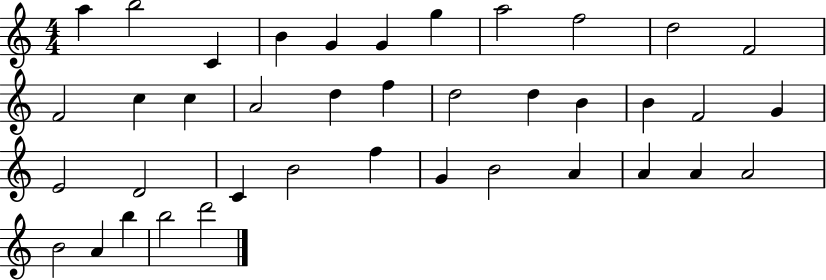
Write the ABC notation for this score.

X:1
T:
M:4/4
L:1/8
K:C
a2 b4 C2 | B2 G2 G2 g2 | a4 f4 | d4 F4 |
F4 c2 c2 | A4 d2 f2 | d4 d2 B2 | B2 F4 G2 |
E4 D4 | C2 B4 f2 | G2 B4 A2 | A2 A2 A4 |
B4 A2 b2 | b4 d'4 |]